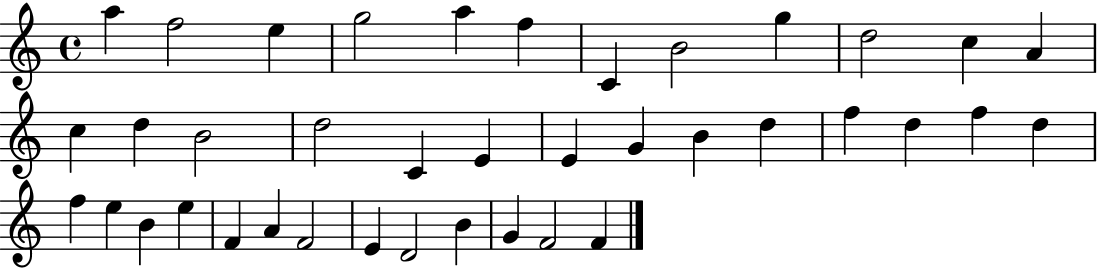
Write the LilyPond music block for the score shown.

{
  \clef treble
  \time 4/4
  \defaultTimeSignature
  \key c \major
  a''4 f''2 e''4 | g''2 a''4 f''4 | c'4 b'2 g''4 | d''2 c''4 a'4 | \break c''4 d''4 b'2 | d''2 c'4 e'4 | e'4 g'4 b'4 d''4 | f''4 d''4 f''4 d''4 | \break f''4 e''4 b'4 e''4 | f'4 a'4 f'2 | e'4 d'2 b'4 | g'4 f'2 f'4 | \break \bar "|."
}